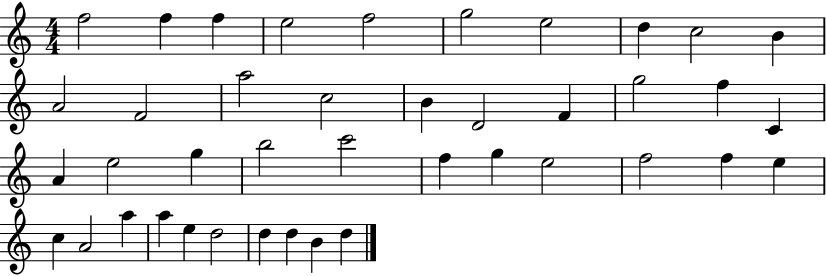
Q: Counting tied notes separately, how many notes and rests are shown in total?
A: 41